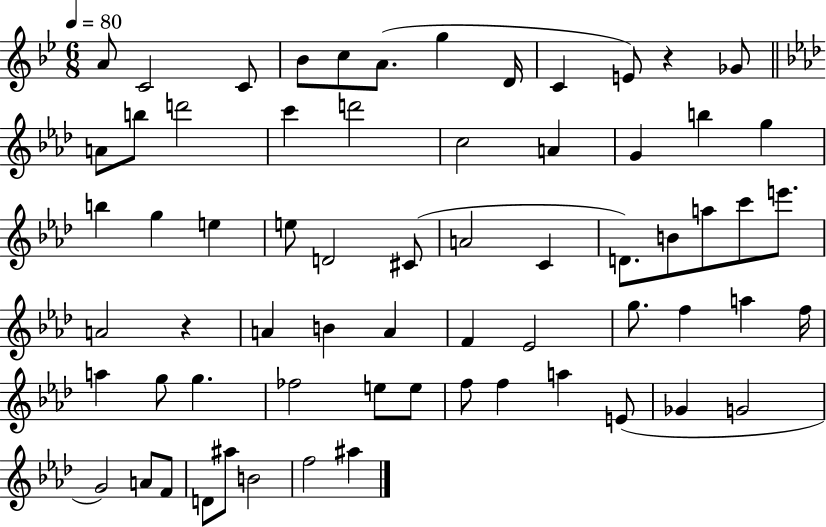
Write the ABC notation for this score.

X:1
T:
M:6/8
L:1/8
Q:1/4=80
K:Bb
A C4 C | B c (A3/2 g2 D/2 | C2 =E) z2 _G ||
K:Fm
=A =b =d'4 | c'2 =d'4 | c4 =A2 | G2 =b2 g2 |
=b2 g2 =e2 | =e =D4 (^C | =A4 C2 | =D3/2) =B =a c' =e'3/2 |
=A4 z2 | =A2 =B2 =A2 | F2 E4 | g3/2 f2 =a2 f/2 |
=a2 g g3 | _f4 =e =e | f f2 =a2 (=E | _G2 =G4 |
G4) =A F | =D ^a =B4 | f4 ^a2 |]